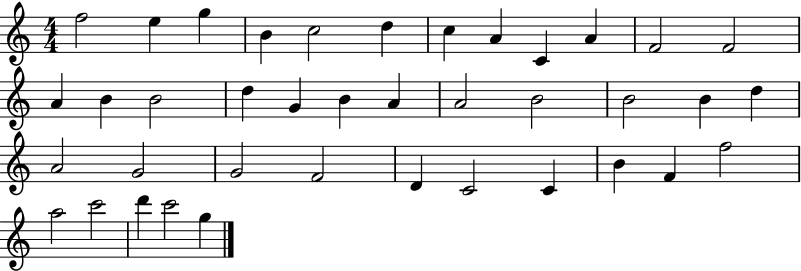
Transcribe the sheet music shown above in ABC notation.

X:1
T:
M:4/4
L:1/8
K:C
f4 e2 g2 | B2 c4 d2 | c2 A2 C2 A2 | F4 F4 |
A2 B2 B4 | d2 G2 B2 A2 | A4 B4 | B4 B2 d2 |
A4 G4 | G4 F4 | D2 C4 C2 | B2 F2 f4 |
a4 c'4 | d'2 c'4 g2 |]